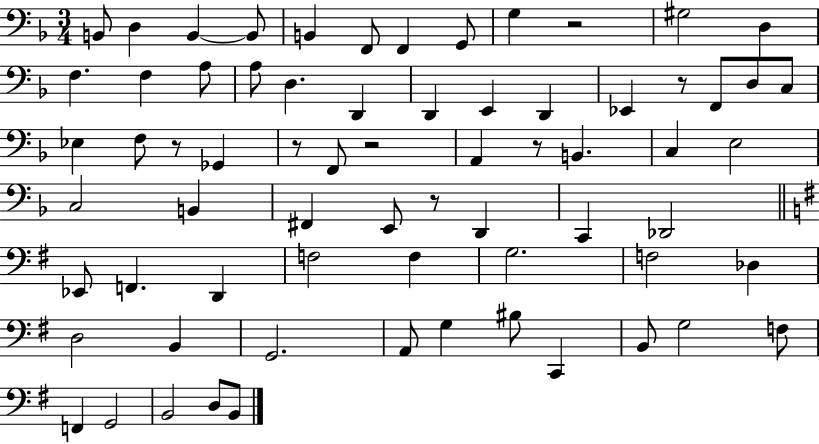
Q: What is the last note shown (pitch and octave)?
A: B2